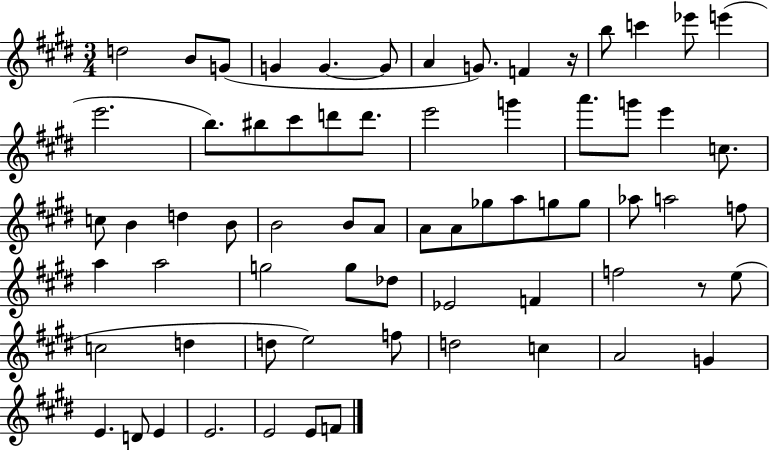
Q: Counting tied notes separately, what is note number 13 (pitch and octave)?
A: E6